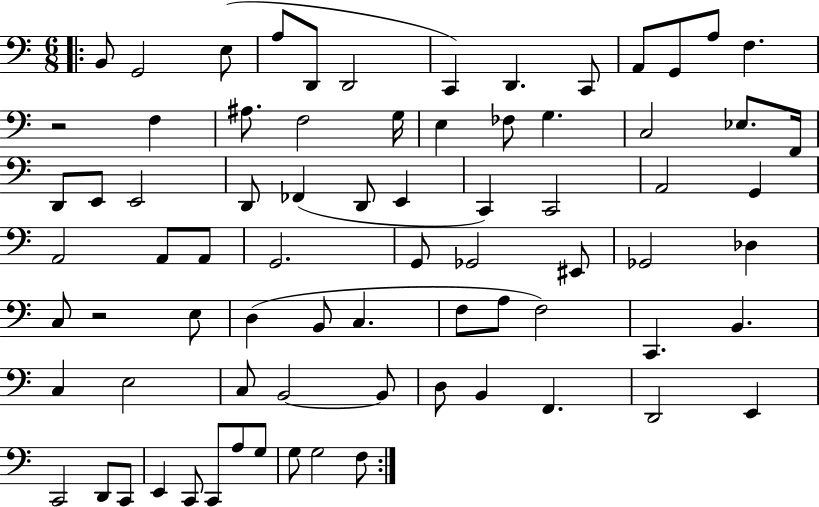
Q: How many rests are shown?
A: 2